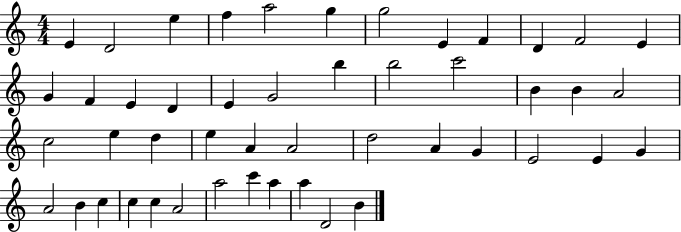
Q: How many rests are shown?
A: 0